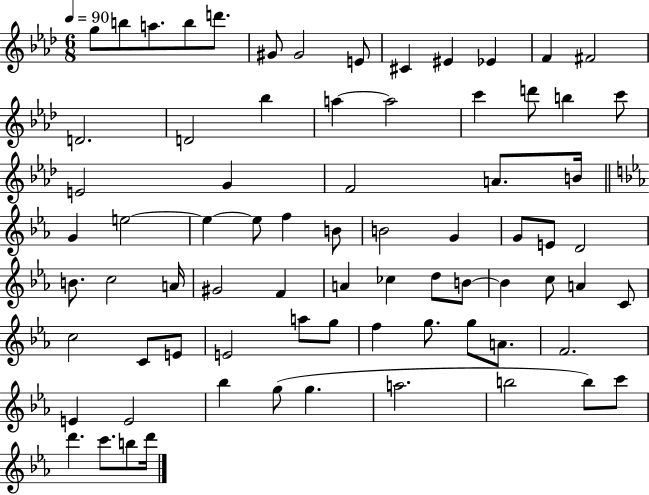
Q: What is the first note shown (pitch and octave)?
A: G5